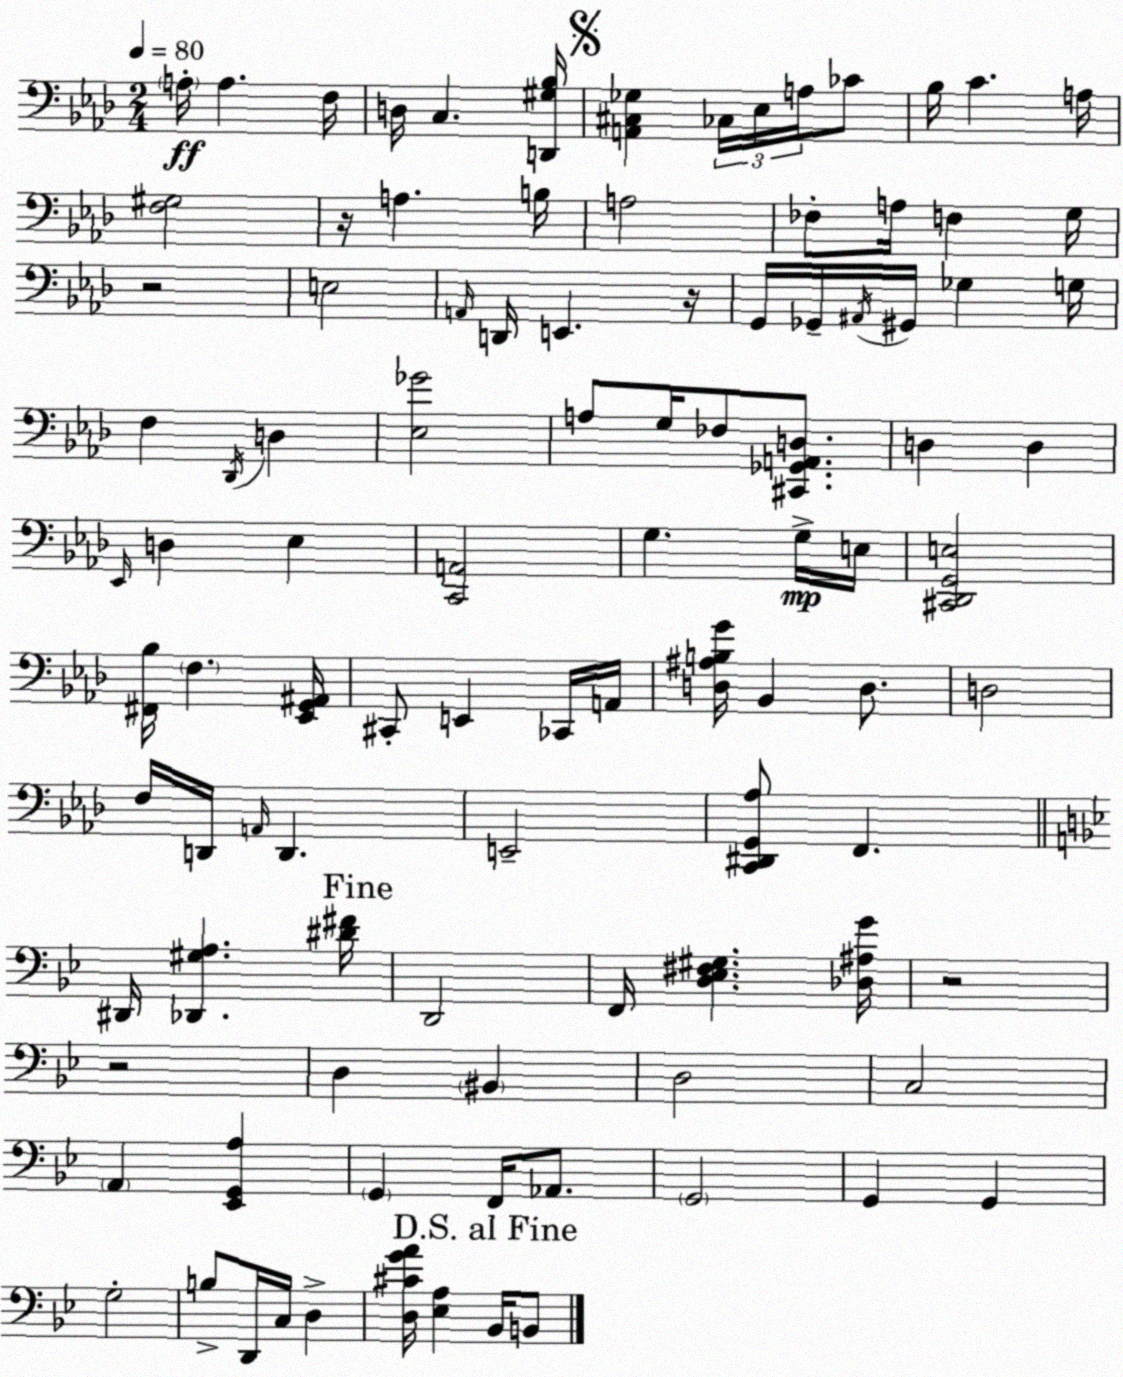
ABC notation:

X:1
T:
M:2/4
L:1/8
Q:1/4=80
K:Ab clef=bass
!ff!.=A,/2 =A,3 F,/2 | =D,/2 C,3 [=D,,^G,B,]/2 !segno!| [=A,,^C,_G,]2 (3_C,/2 E,/2 =A,/2 _C | B,/2 C3 =A,/2 |
[F,^G,]4 | z/2 =A,3 =B,/2 | =A,4 | ._F, =A,/2 =F,2 G,/2 |
z4 | =E,4 | {=A,,/2} =D,,/2 =E,,3 z/2 | G,,/2 !tenuto!_G,,/2 {/^A,,/2} ^G,,/2 _G,2 =G,/2 |
F,2 {/D,,/2} =D,2 | [E,_G]4 | =A, G,/2 _F, [^C,,_G,,=A,,=D,]3/2 | =D,2 =D,2 |
{E,,/2} =D,2 E,2 | [C,,=A,,]4 | G,3 !mp!!accent!G,/2 =E,/2 | [^C,,D,,G,,=E,]4 |
[^F,,B,]/2 =F,3 [E,,G,,^A,,]/2 | .^C,, =E,,2 _C,,/2 =A,,/2 | [=D,^A,=B,G]/2 _B,,2 =D,3/2 | =D,4 |
F,/2 =D,,/2 {=A,,/2} =D,,3 | !tenuto!=E,,4 | [C,,^D,,G,,A,] F,,3 ||
K:Gm clef=bass
^D,,/2 [_D,,^G,A,]3 [^D^F]/2 "^Fine"| D,,4 | F,,/2 [D,E,^F,^G,]3 [_D,^A,=G]/2 | z4 |
z4 | D,2 ^B,,2 | D,4 | C,4 |
A,,2 [E,,G,,A,]2 | G,,2 F,,/2 _A,,3/2 | G,,4 | G,,2 G,,2 |
.G,4 | !accent!=B, D,,/2 C,/2 !accent!D,2 | [D,^CGA]/2 [E,A,]2 B,,/2 =B,, "^D.S. al Fine"|]